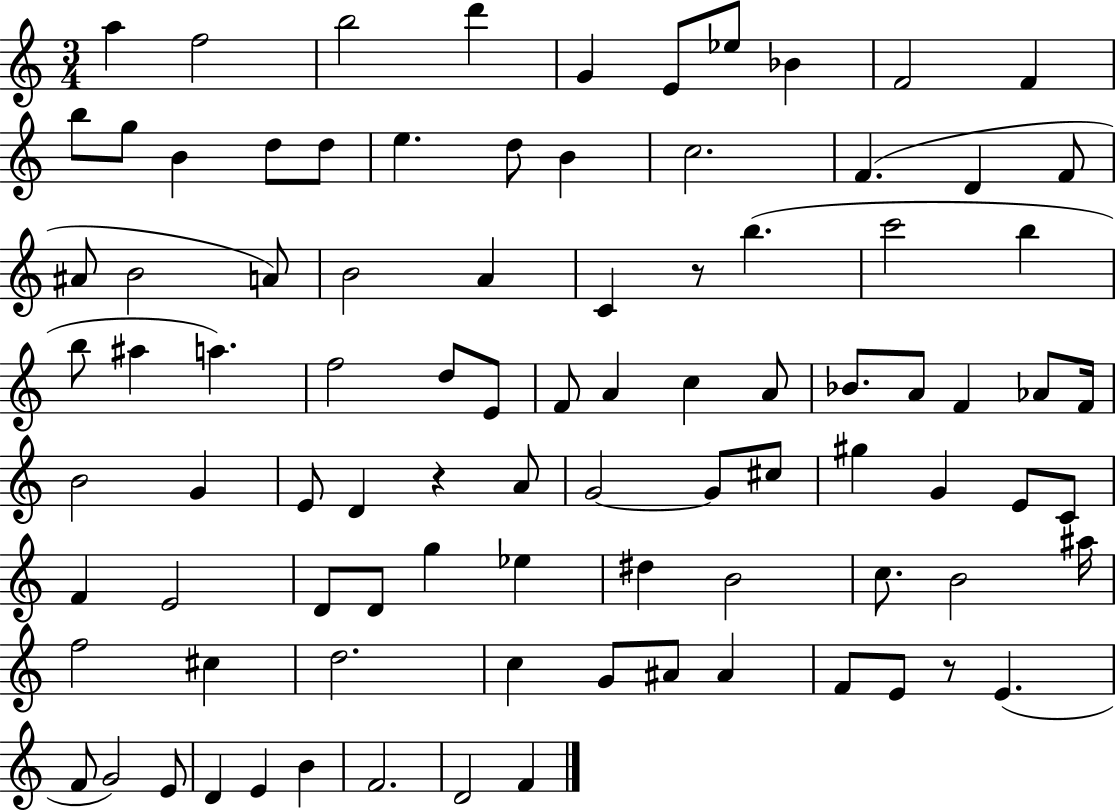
X:1
T:
M:3/4
L:1/8
K:C
a2 f4 | b4 d'2 | G2 E _e _B2 | F4 F2 |
b g B2 d d | e3 d B2 | c6 | (F3 D2 F |
^A B4 =A) | B4 A2 | C2 z (b3 | c'4 b2 |
b ^a2 =a3) | f4 d E | F A2 c2 A | _B3/2 A F2 _A F/2 |
B4 G2 | E D2 z2 A | G4- G ^c | ^g2 =G2 E C |
F2 E4 | D D g2 _e2 | ^d2 B4 | c3/2 B4 ^a/2 |
f4 ^c2 | d6 | c2 G ^A ^A2 | F E z (E3 |
F G4) E | D2 E2 B2 | F6 | D4 F2 |]